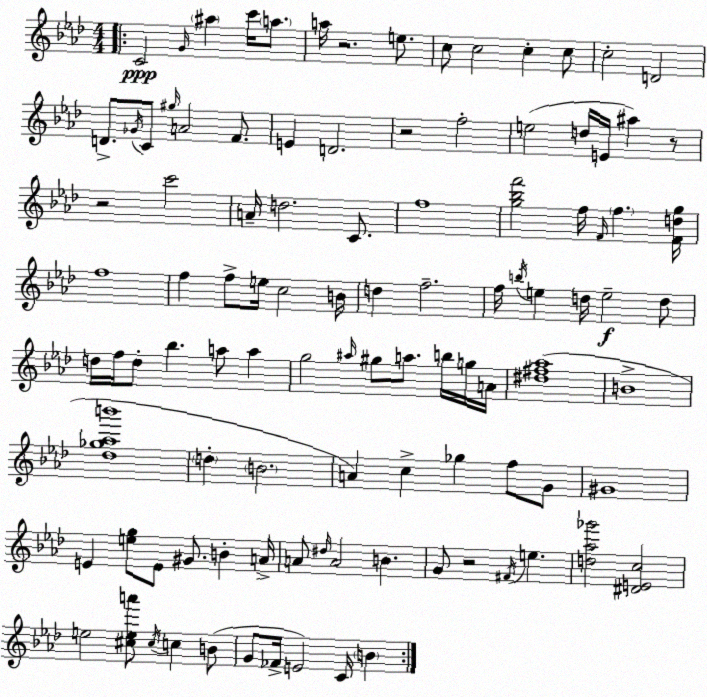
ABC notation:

X:1
T:
M:4/4
L:1/8
K:Ab
|: !ppp!C4 {G/2} ^a2 c'/2 =a3/2 | =a/2 z6 =e3/2 | c c4 .c2 c | .c4 =D4 |
!accent!=D3/2 {/_G/2} C {^g/2} =A4 F3/2 | =E2 =D6 | z4 .f4 | (=e4 =d/2 =E/2 ^a2) z |
z4 c'4 | !tenuto!=A/2 =d6 C3/2 | f8 | [gbf']4 f/2 {F/2} f3 [F=dg]/2 |
f8 | f2 !accent!f =e/2 c4 =B/2 | =d2 !tenuto!f6 | f/2 {/=b/2} =e2 =d/2 !f!!tenuto!=e4 =d |
=d/2 f/2 .=d b3 =a =a2 | g4 {^a/2} ^g =a3/2 =b/2 =g/2 =A/2 | ([^d^fa]8 | !accent!=B8 |
[d_ga=b']8 | .=d2 =B6 | =A2) !accent!c2 _g2 f =G | ^G8 |
=E2 [=eg] =E ^G3/2 .=B2 !accent!=A/2 | =A {^d/2} =A4 =B3 | G z4 {/^F/2} =e3 | [=da_g']4 [^D=Ec]4 |
=e4 [^c=e=a'] {/^c/2} =c2 (=B | G !accent!_F/2 =E4) C/2 =B2 :|